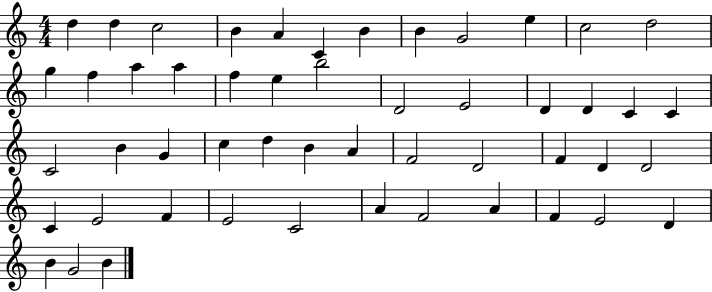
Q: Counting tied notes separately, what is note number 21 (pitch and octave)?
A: E4